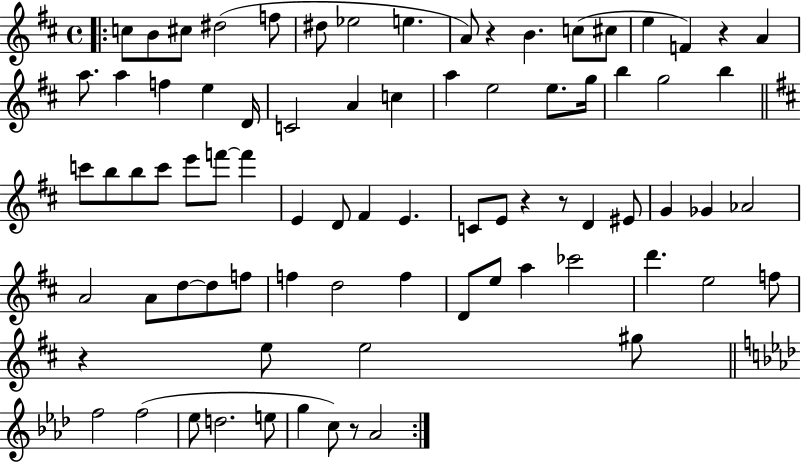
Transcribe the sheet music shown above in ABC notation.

X:1
T:
M:C
L:1/8
K:D
|: =c B ^c (^d4 =f | ^d _e4 =e3 | A) z2 B3 (=c ^c | e2 =F2) z2 A2 |
a3/2 a2 =f2 e2 D/2 | =C4 A2 =c2 | a2 e4 e3/2 g/2 | b2 g4 b2 ||
K:D
=c' b b =c' e' =f'- =f'2 | E2 D F2 E3 | =C E z2 z D2 ^E | G2 _G2 _A4 |
A4 A d- d =f | =f2 d4 =f2 | D e a2 _c'4 | d'3 e4 =f |
z2 e e4 ^g ||
K:Ab
f4 (f4 | e =d6 =e | g2 c) z A4 :|